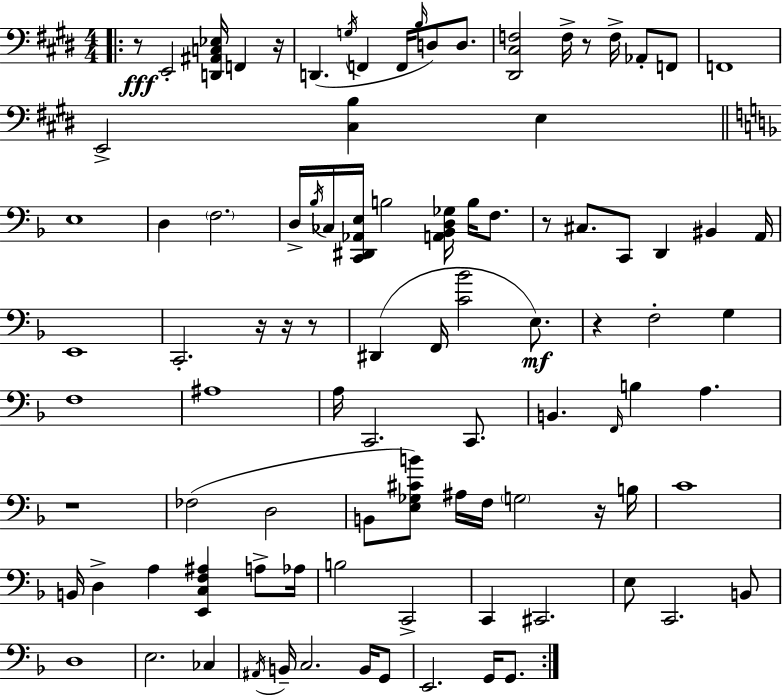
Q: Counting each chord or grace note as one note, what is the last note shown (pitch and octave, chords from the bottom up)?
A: G2